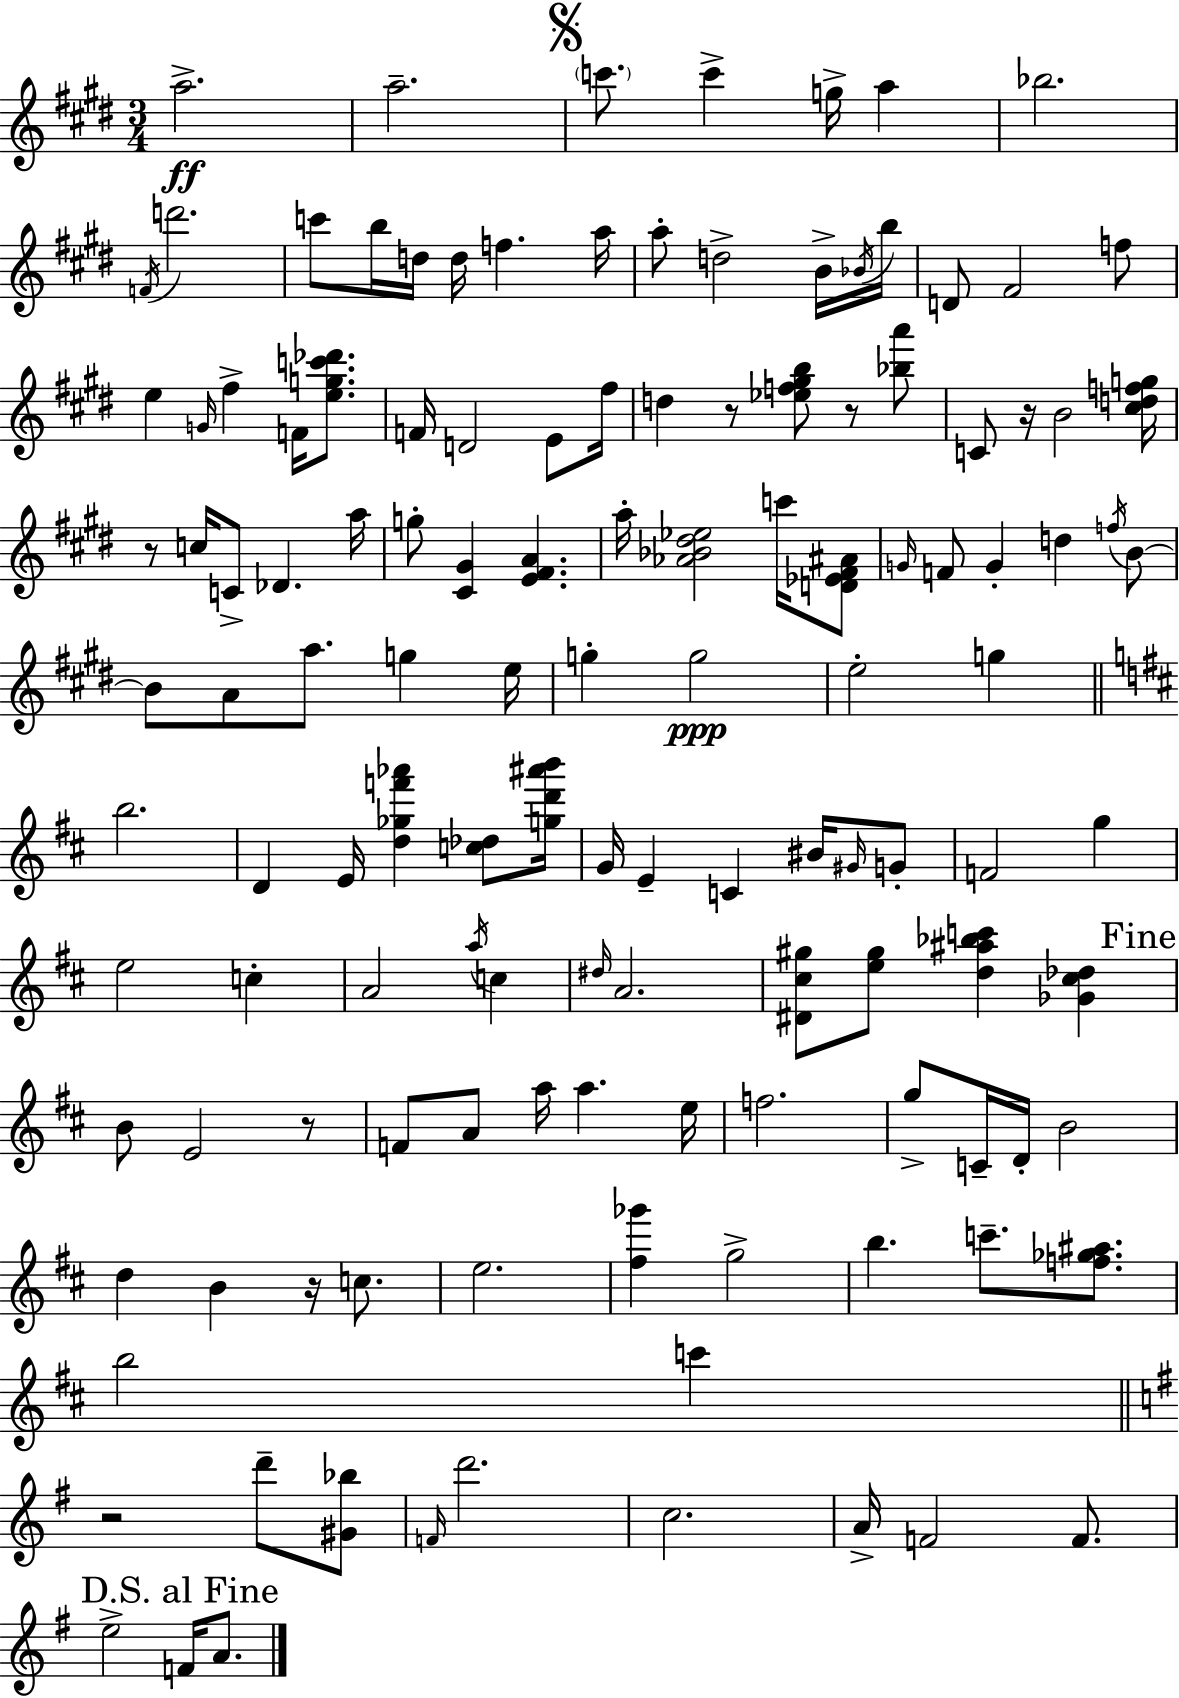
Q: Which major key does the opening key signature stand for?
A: E major